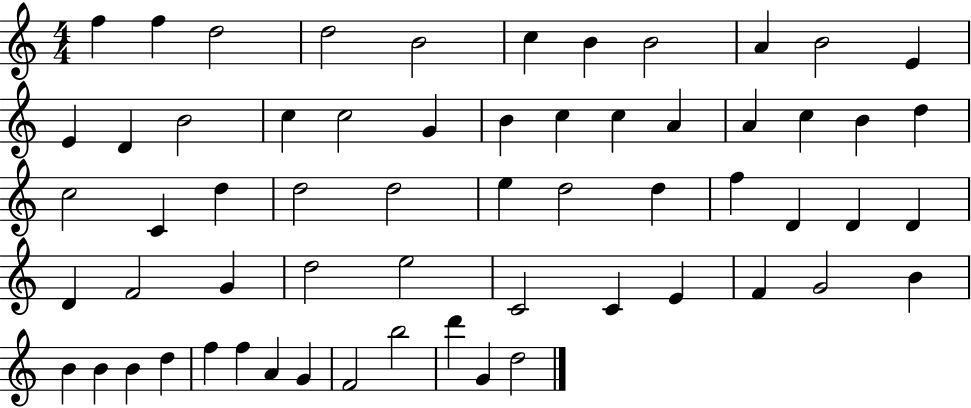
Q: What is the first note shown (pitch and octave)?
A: F5